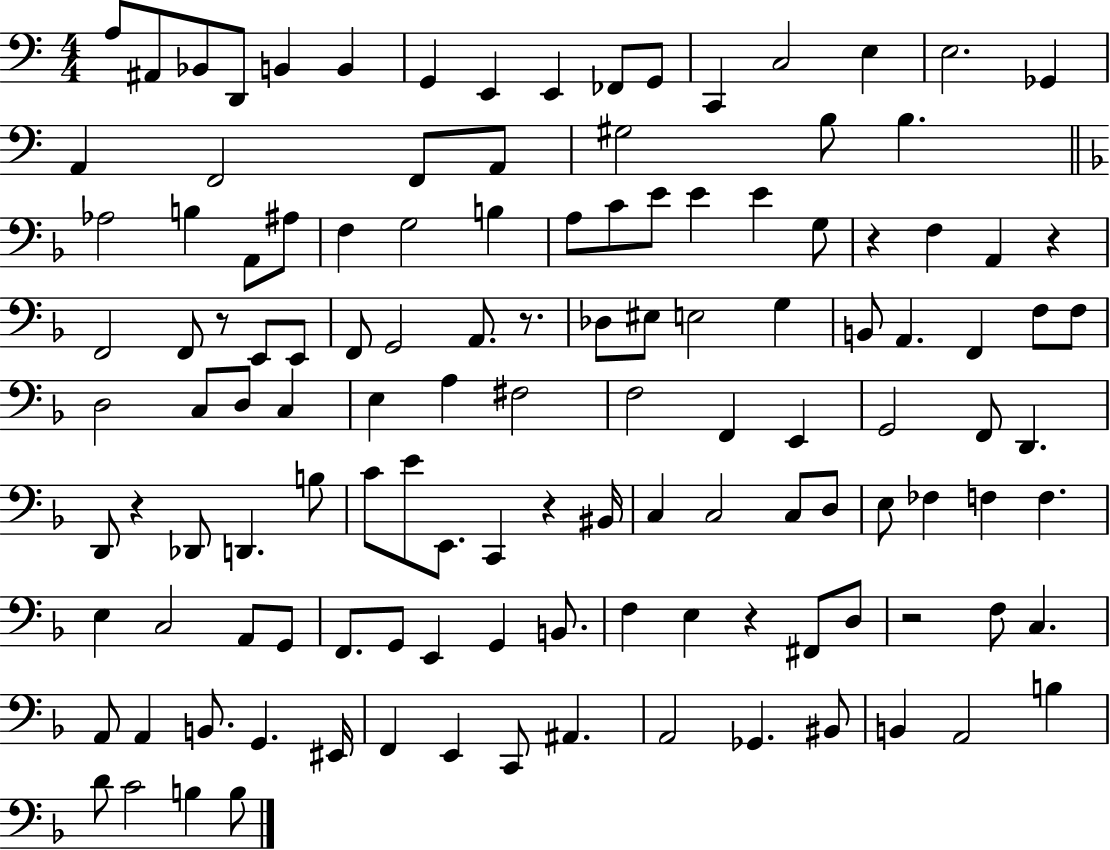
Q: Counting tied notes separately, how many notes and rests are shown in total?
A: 126